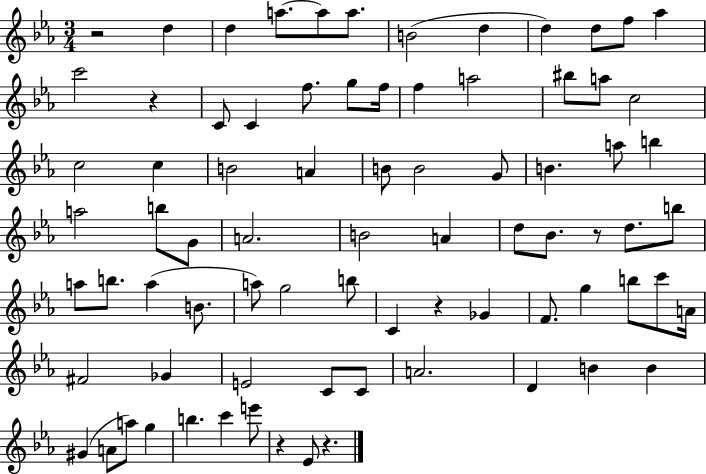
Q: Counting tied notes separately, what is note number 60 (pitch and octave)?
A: C4